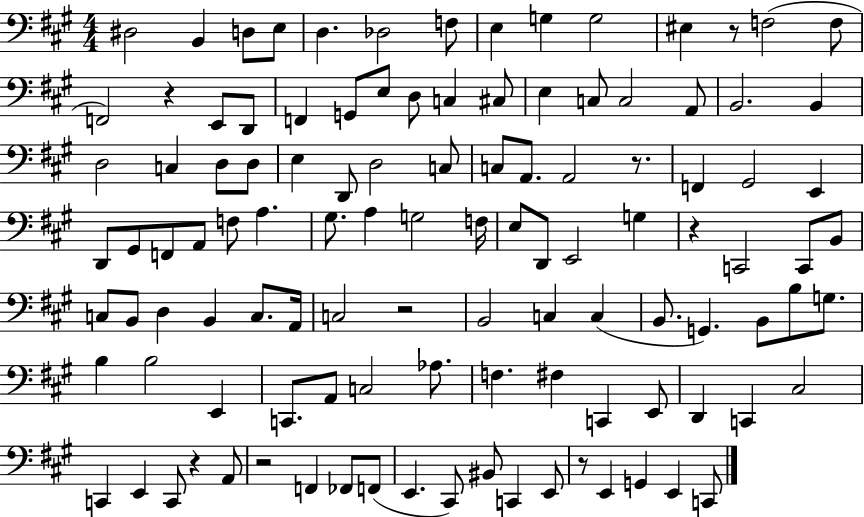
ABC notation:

X:1
T:
M:4/4
L:1/8
K:A clef=bass
^D,4 B,,2 =D, E, | D,3 _D,4 =F, | E,2 =G,2 =G,4 | ^E,2 z (=F,4 =F, |
=F,,4) z2 E,, D,, | =F,,2 =G,, E, D, =C,2 ^C, | E,2 =C, =C,4 A,, | B,,6 B,,2 |
D,4 =C,2 D, D, | E,2 D,, D,4 =C, | =C, A,,3/2 A,,4 z3/2 | =F,,2 G,,4 E,,2 |
D,, G,, =F,, A,, =F, A,3 | G,3/2 A,2 =G,4 =F,/2 | E, D,, E,,4 =G,2 | z2 =C,,4 =C,, B,, |
=C, B,, D,2 B,,2 =C,3/2 A,,/2 | =C,4 z4 | B,,4 =C,2 (=C,2 | B,,3/2 =G,,3) B,, B, =G,3/2 |
B,2 B,4 E,,2 | =C,,3/2 A,, =C,4 _A,3/2 | =F,3 ^F,2 =C,,2 E,, | D,,2 =C,,2 ^C,4 |
=C,,2 E,,2 =C,, z2 A,, | z4 =F,,2 _F,, (=F,, | E,,3 C,,) ^B,, =C,,2 E,, | z E,,2 =G,,2 E,,2 =C,, |]